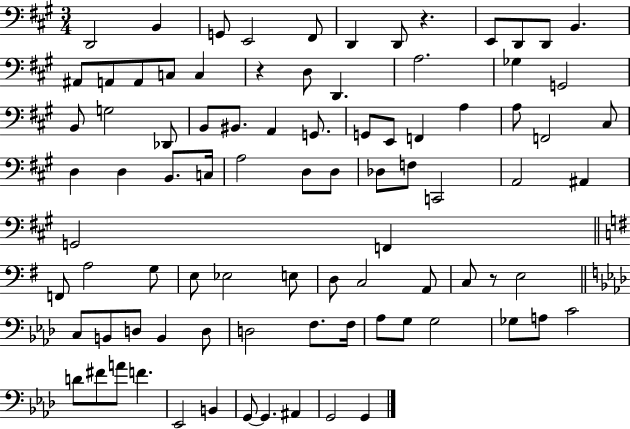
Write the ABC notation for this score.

X:1
T:
M:3/4
L:1/8
K:A clef=bass
D,,4 B,,2 | =G,, E,,4 F,, | D,,2 D,, z3 | E,, D,, D,, B,,3 |
^A,, =A,, =A,, =C, =C,2 | z2 D, D,,3 | A,6 | _G,2 =G,,4 |
B,, =G,4 _D,, | B,, ^B,,3/2 A,,2 =G,,3/2 | =G,, E,, =F,,2 A,2 | A, =F,,4 C, |
D,2 D,2 B,,3/2 =C,/2 | A,4 D, D, | _D, =F, =C,,4 | A,,4 ^A,,2 |
=G,,4 =F,,2 ||
K:G clef=bass
=F,, A,4 G, | E, _E,4 =E, | D, C,4 A,, | C, z E,4 ||
K:Fm clef=bass
C, =B,, =D, =B,,2 =D, | =D,4 F,3/2 F,/2 | A, G, G,4 | _G, =A, C4 |
=D ^F =A =F3 | E,,4 =B,,2 | G,,- G,,3 ^A,,2 | G,,4 G,,2 |]